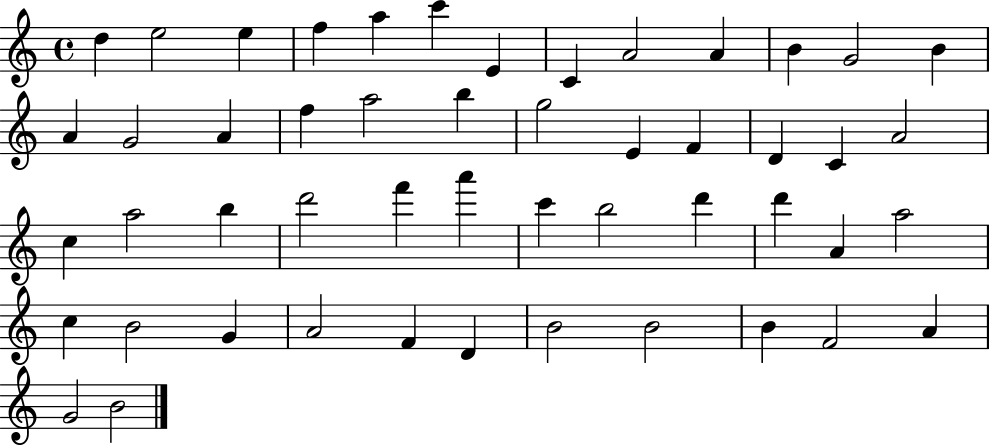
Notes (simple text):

D5/q E5/h E5/q F5/q A5/q C6/q E4/q C4/q A4/h A4/q B4/q G4/h B4/q A4/q G4/h A4/q F5/q A5/h B5/q G5/h E4/q F4/q D4/q C4/q A4/h C5/q A5/h B5/q D6/h F6/q A6/q C6/q B5/h D6/q D6/q A4/q A5/h C5/q B4/h G4/q A4/h F4/q D4/q B4/h B4/h B4/q F4/h A4/q G4/h B4/h